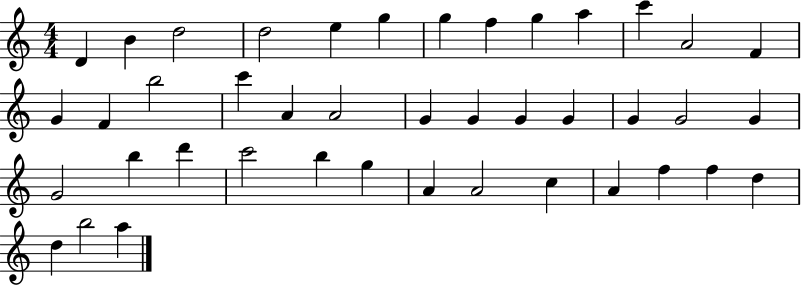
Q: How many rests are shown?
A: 0